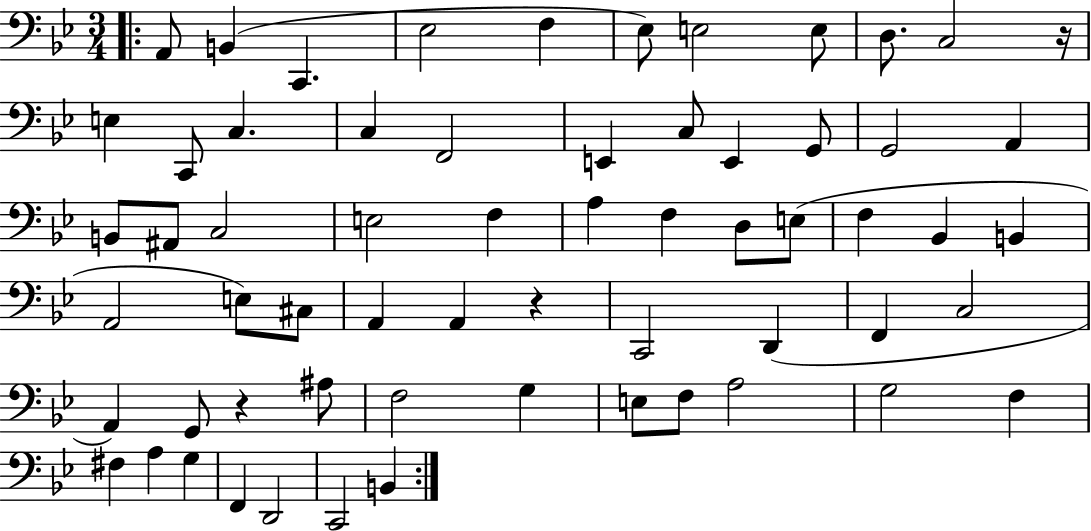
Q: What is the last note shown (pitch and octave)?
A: B2